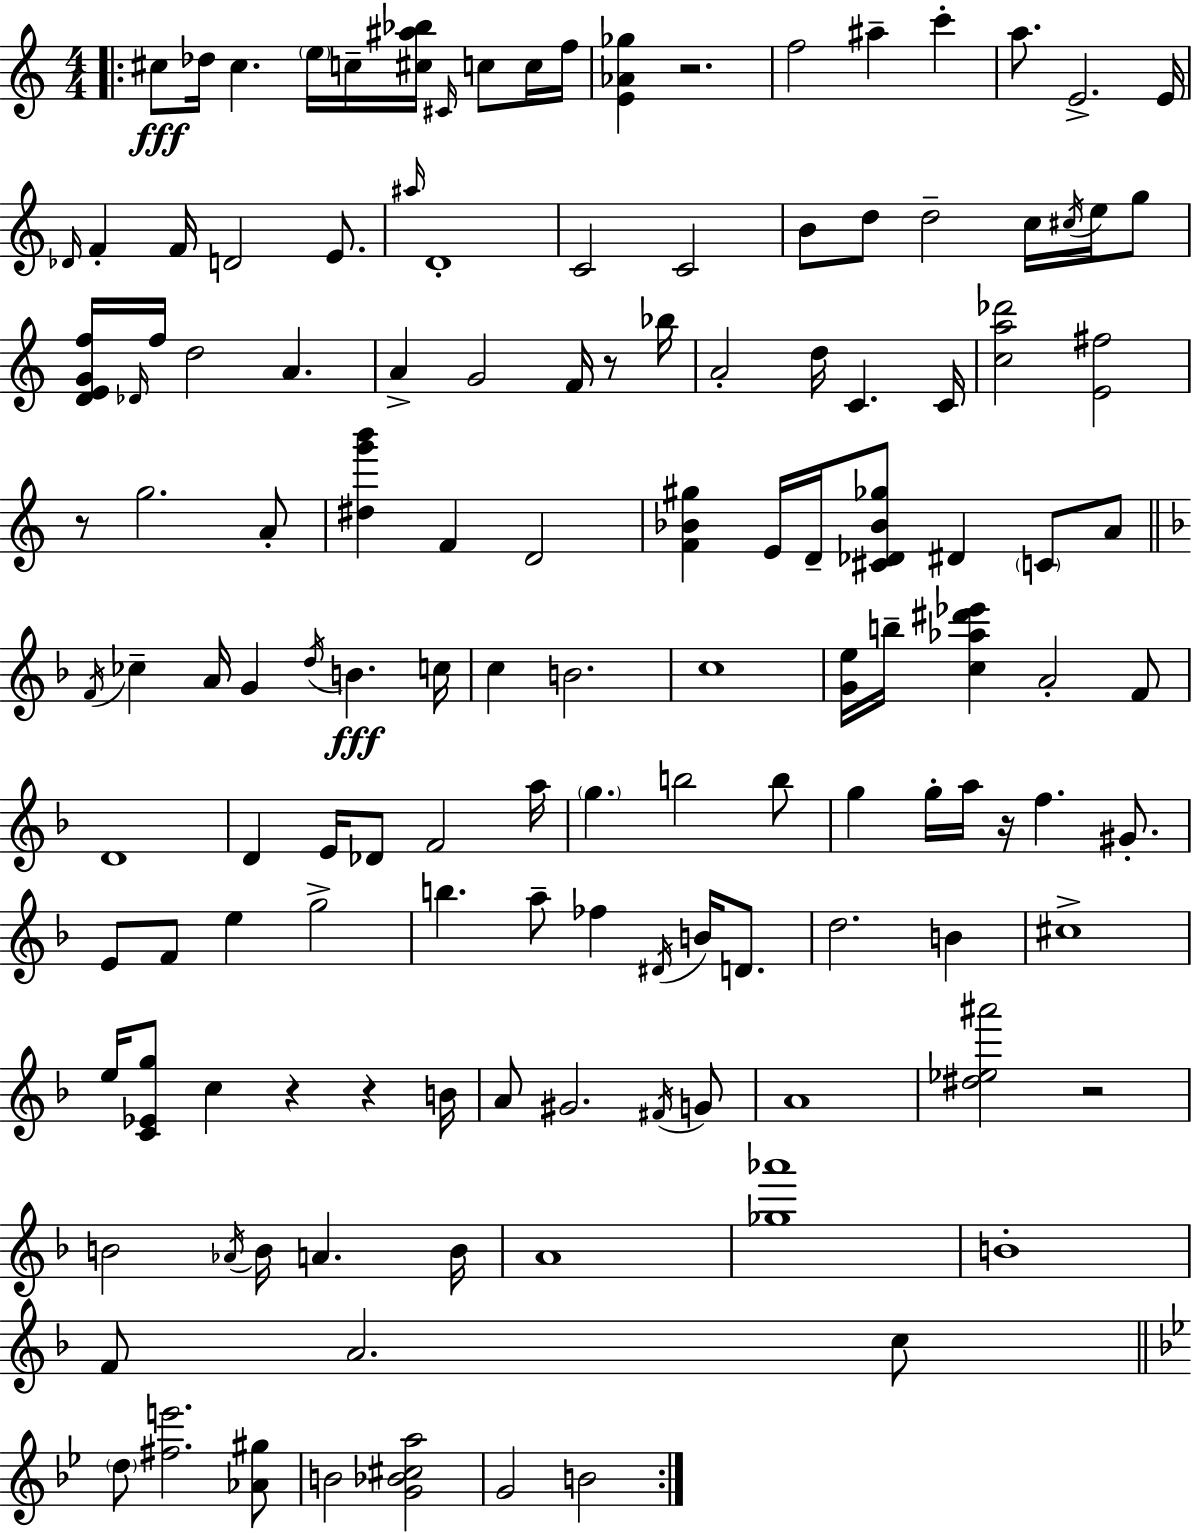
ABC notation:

X:1
T:
M:4/4
L:1/8
K:Am
|: !fff!^c _d/2 ^c3 e/2 !tenuto!=c/2 [^c^a_b]/2 {^C/2} =c =c/2 f/2 | [E_A_g]2 z6 | f4 !tenuto!^a2 .c'2 | a3/2 !accent!E6 E/2 |
{_D/2} .F2 F/2 =D4 E3/2 | {^a/2} .D8 | C4 C4 | B d !tenuto!d4 c/2 {/^c/2} e/2 g |
[DEGf]/2 {_D/2} f/2 =d4 A3 | !accent!A2 G4 F/2 z _b/2 | .A4 d/2 C3 C/2 | [ca_d']4 [E^f]4 |
z g6 .A | [^dg'b']2 F2 =D4 | [F_B^g]2 E/2 !tenuto!D/2 [^C_D_B_g] ^D2 =C A ||
K:F
{/F/2} !tenuto!_c2 A/2 G2 {/d/2} !fff!=B3 =c/2 | c2 =B6 | c8 | [Ge]/2 !tenuto!=b/2 [c_a^d'_e']2 .=A4 F |
D8 | D2 E/2 _D F4 a/2 | g3 =b4 =b | g2 .g/2 a/2 z/2 f3 .^G3/2 |
E F e2 !accent!g4 | =b3 !tenuto!a _f2 {/^D/2} =B/2 =D3/2 | d6 =B2 | !accent!^c8 |
e/2 [C_Eg] c2 z2 z2 =B/2 | A ^G6 {/^F/2} =G | A8 | [^d_e^a']4 z4 |
=B4 {/_A/2} =B/2 =A3 =B/2 | A8 | [_g_a']8 | .=B8 |
F A6 c ||
K:Gm
d [^f=e']6 [_A^g] | =B4 [G_B^ca]4 | G4 =B4 :|